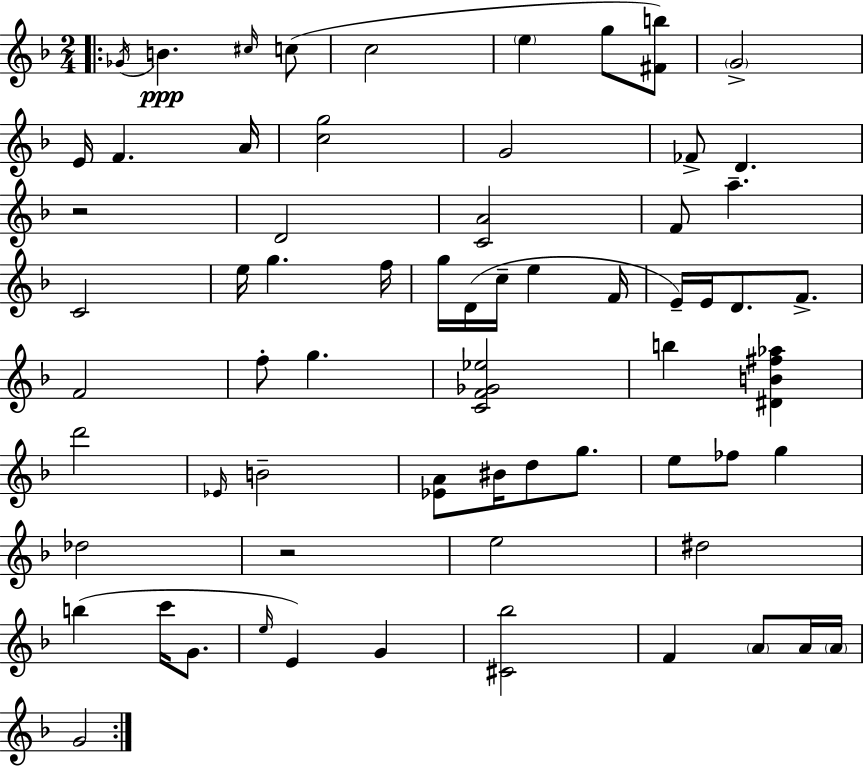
X:1
T:
M:2/4
L:1/8
K:F
|: {/_G/2} !ppp!=B3 {^c/2} (=c | c4 | e2 g [^F=b]) | !accent!G4 |
E/2 F3 A/2 | [cg]4 | G4 | !accent!_F D3 |
z4 | D4 | [CA]4 | F !tenuto!a3 |
C4 | e/2 g3 f/2 | g/2 (D/2 !tenuto!c/2 e2 F/2 | !tenuto!E/2) E/2 D3/2 !accent!F3/2 |
F4 | .f g3 | [CF_G_e]4 | =b2 [^D=B^f_a]2 |
d'4 | {_E/2} !tenuto!=B4 | [_EA] ^B/2 d g3/2 | e _f g2 |
_d4 | z4 | e4 | ^d4 |
(=b2 c'/2 G3/2 | {e/2} E2) G2 | [^Cb]4 | F2 A A/2 A/2 |
G4 :|